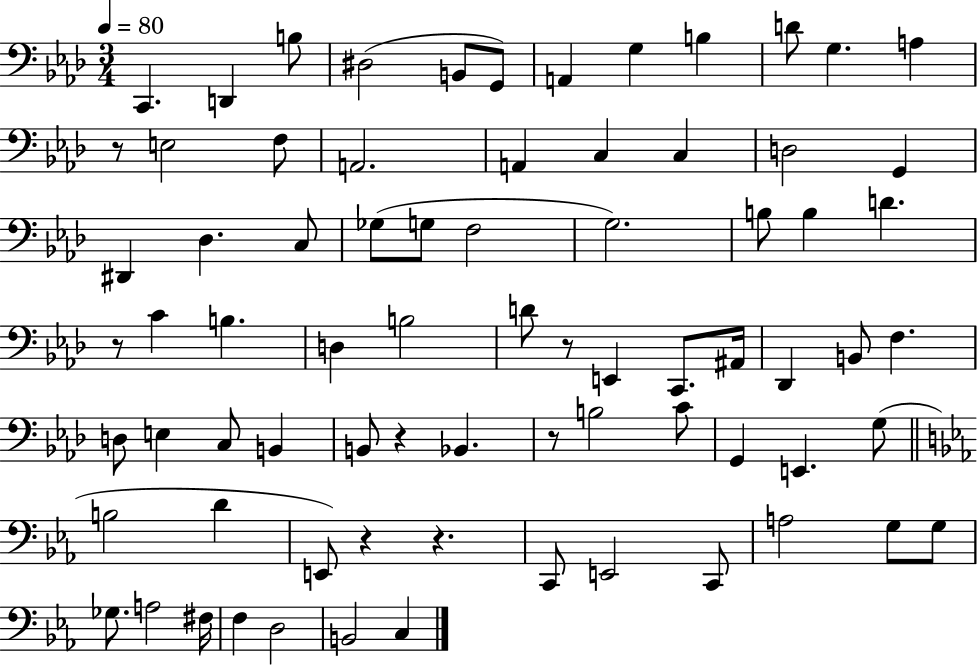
X:1
T:
M:3/4
L:1/8
Q:1/4=80
K:Ab clef=bass
C,,3 =D,,2 =B, | (^D,4 =B,, G,,) | =A,,2 G,2 =B,2 | =D G,3 =A,2 |
z =E,4 F, | =A,,6 | =A,,2 C,2 C,2 | =D,4 G,,2 |
^D,,2 _D,3 C, | (_G, =G, F,4 | G,6) | =B, =B,2 =D3 |
z C2 =B,3 | =D,2 =B,4 | =D z =E,,2 C,,3/2 ^A,,/2 | D,,2 =B,, F,3 |
=D, =E,2 C, =B,,2 | =B,, z2 _B,,3 | z =B,4 C | G,,2 =E,,3 (G, ||
K:Eb clef=bass
=B,4 D2 | =E,,) z2 z3 | C,, =E,,4 C,, | =A,4 G, G, |
_G,3/2 =A,4 ^F,/2 | F,2 D,4 | =B,,4 C,2 |]